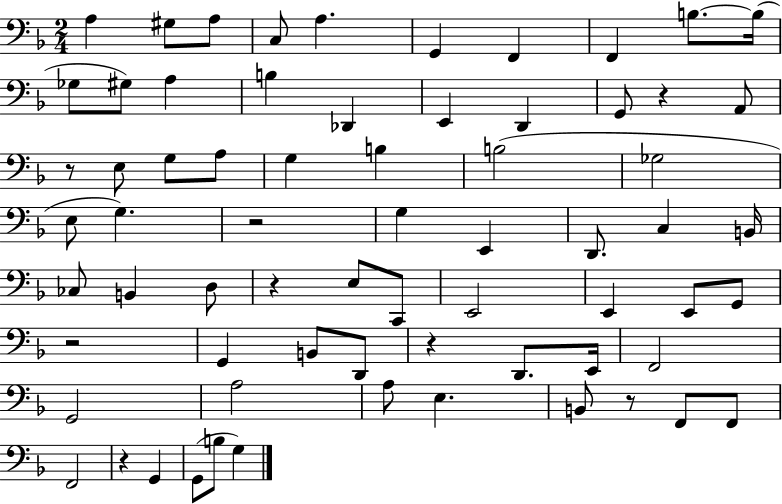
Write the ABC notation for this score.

X:1
T:
M:2/4
L:1/8
K:F clef=bass
A,2 ^G, A, | C, A,3 | G,,2 F,,2 | F,,2 =B,3/2- (=B,/2 |
_G, ^G,) A,2 | =B,2 _D,,2 | E,,2 D,,2 | G,, z2 A,, |
z E, G, A, | G,2 =B,2 | (=B,4 | _G,4 |
E, G,3) | z4 | G,2 E,,2 | D,,3/2 C,2 =B,,/2 |
_C, =B,,2 D, | z2 E, C,, | E,,4 | E,,2 E,, G,, |
z4 | G,,2 =B,, D,, | z2 D,,3/2 E,,/2 | F,,4 |
G,,4 | A,4 | A, E,3 | =B,, z F,, F,, |
F,,4 | z2 G,,2 | (G,, =B, G,2) |]